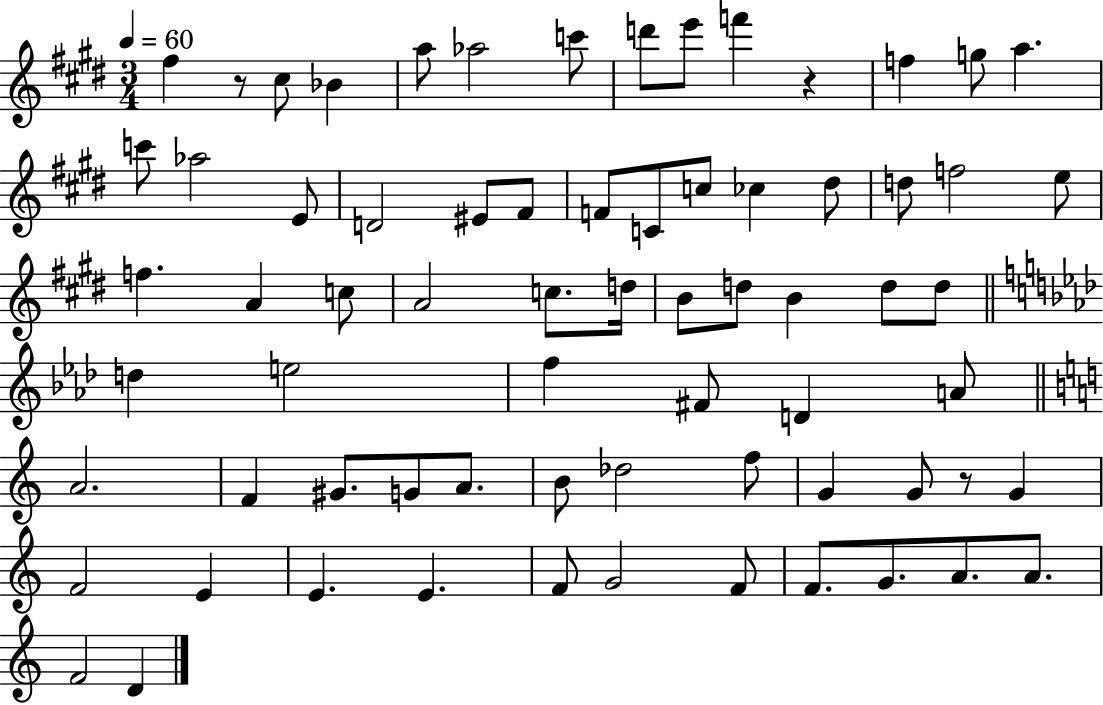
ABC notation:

X:1
T:
M:3/4
L:1/8
Q:1/4=60
K:E
f2 z c _B2 | a _a4 =c' | =d' e' =f'2 z2 | =f2 =g a3 |
=c' _a4 E | =D4 ^E F | =F =C =c _c2 d | =d =f4 e |
=f3 A2 =c | A4 =c3/2 =d/2 | B =d B2 =d =d ||
K:Ab
=d2 =e4 | f2 ^F =D2 =A ||
K:C
A6 | F2 ^G3/2 =G A3/2 | B _d4 f | G2 G z G2 |
F4 E2 | E3 E3 | F G4 F | F3/2 G3/2 A3/2 A3/2 |
F4 D2 |]